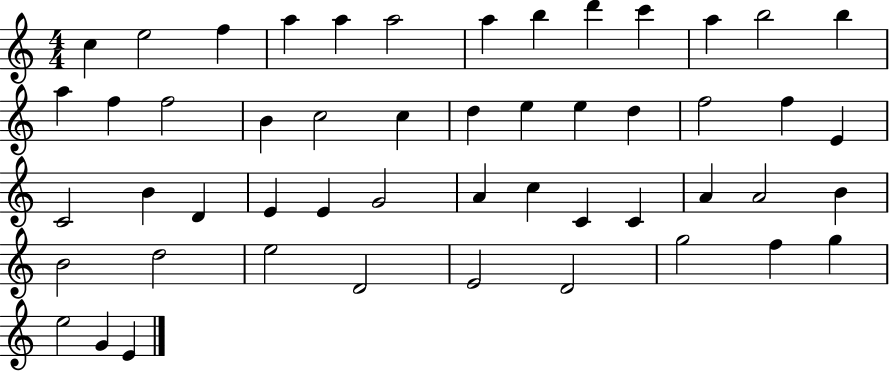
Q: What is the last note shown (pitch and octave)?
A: E4